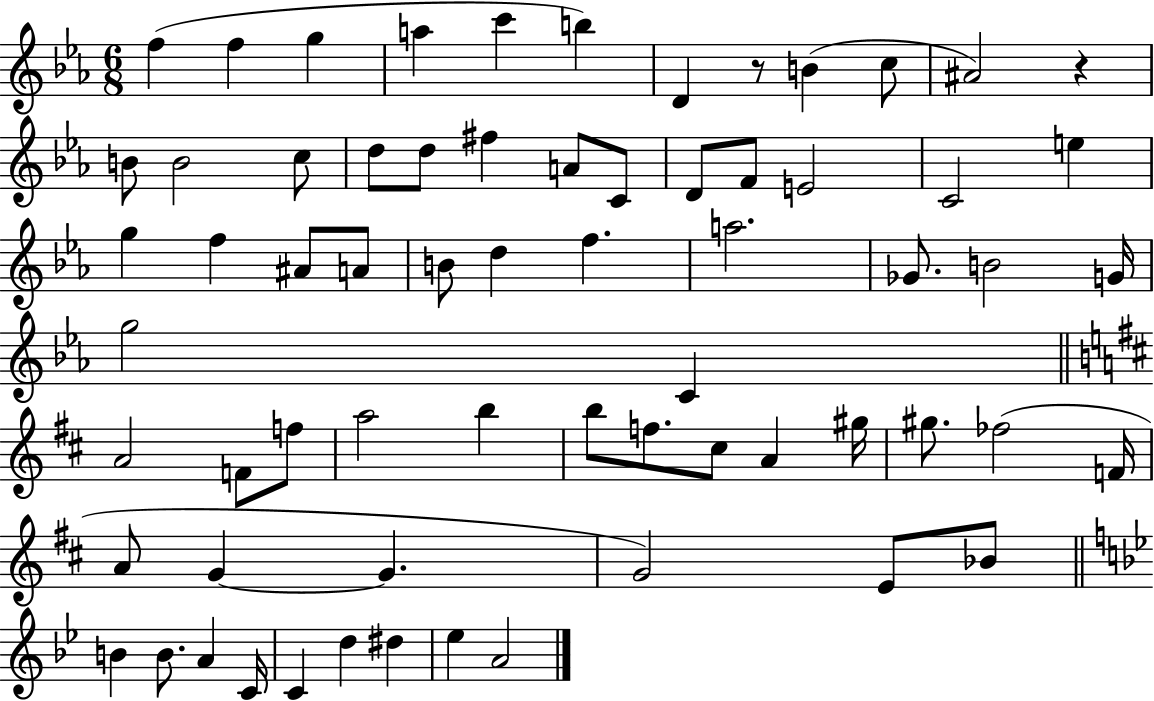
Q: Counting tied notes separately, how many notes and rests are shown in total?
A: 66